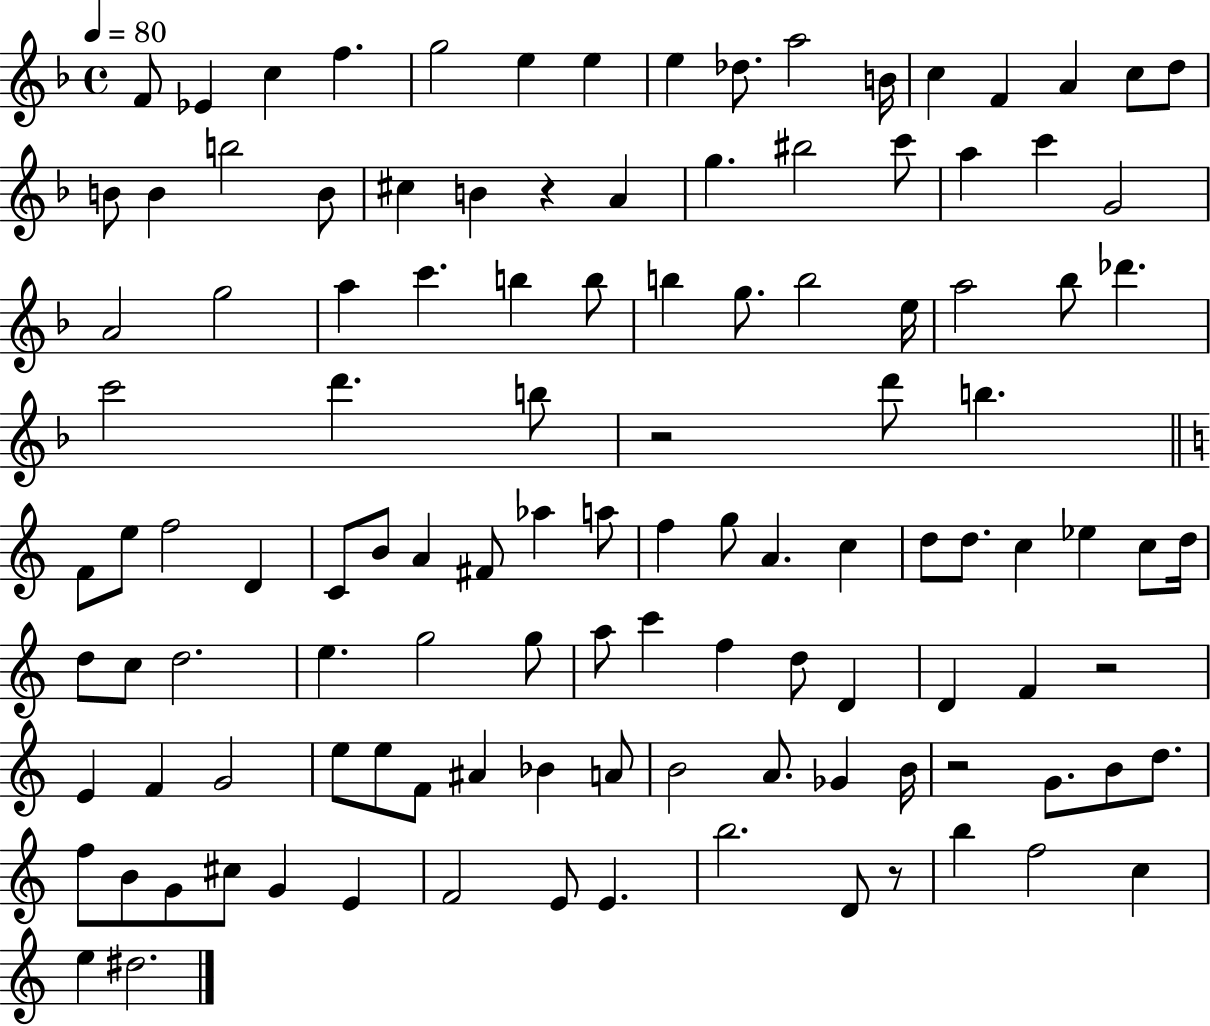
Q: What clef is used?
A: treble